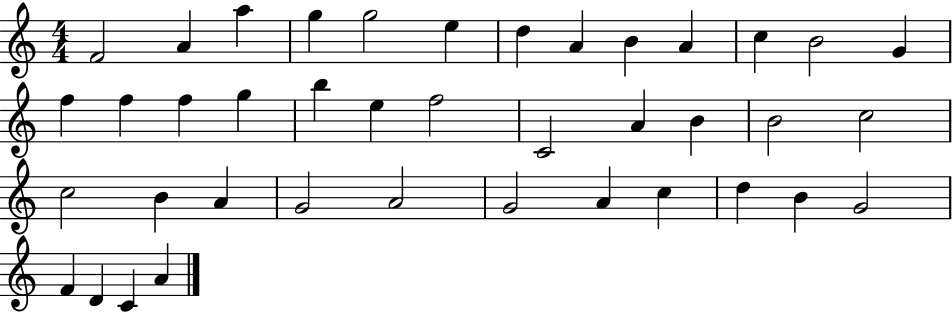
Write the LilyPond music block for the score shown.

{
  \clef treble
  \numericTimeSignature
  \time 4/4
  \key c \major
  f'2 a'4 a''4 | g''4 g''2 e''4 | d''4 a'4 b'4 a'4 | c''4 b'2 g'4 | \break f''4 f''4 f''4 g''4 | b''4 e''4 f''2 | c'2 a'4 b'4 | b'2 c''2 | \break c''2 b'4 a'4 | g'2 a'2 | g'2 a'4 c''4 | d''4 b'4 g'2 | \break f'4 d'4 c'4 a'4 | \bar "|."
}